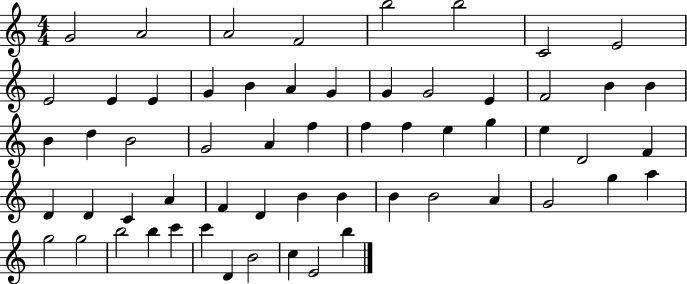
{
  \clef treble
  \numericTimeSignature
  \time 4/4
  \key c \major
  g'2 a'2 | a'2 f'2 | b''2 b''2 | c'2 e'2 | \break e'2 e'4 e'4 | g'4 b'4 a'4 g'4 | g'4 g'2 e'4 | f'2 b'4 b'4 | \break b'4 d''4 b'2 | g'2 a'4 f''4 | f''4 f''4 e''4 g''4 | e''4 d'2 f'4 | \break d'4 d'4 c'4 a'4 | f'4 d'4 b'4 b'4 | b'4 b'2 a'4 | g'2 g''4 a''4 | \break g''2 g''2 | b''2 b''4 c'''4 | c'''4 d'4 b'2 | c''4 e'2 b''4 | \break \bar "|."
}